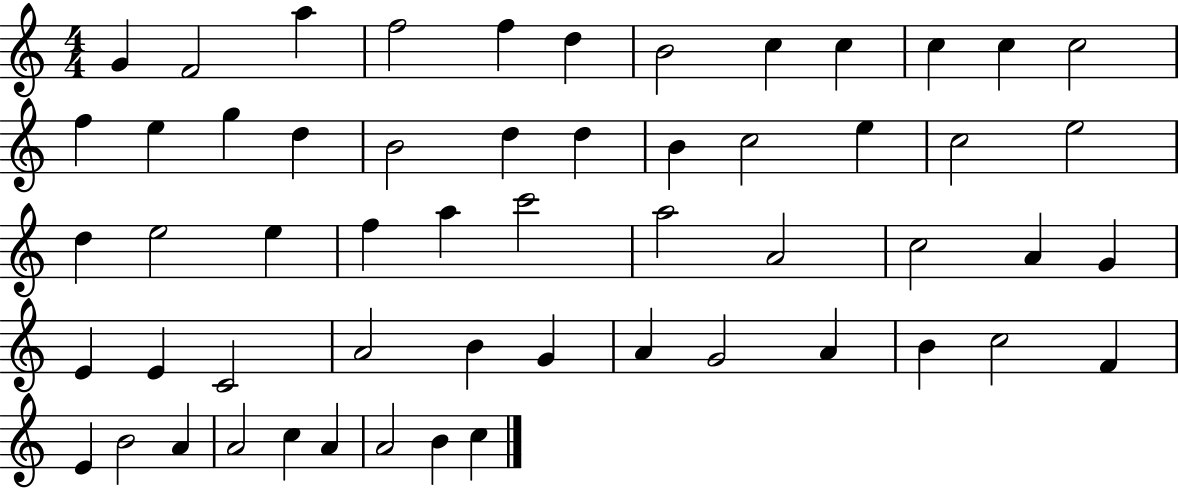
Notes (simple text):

G4/q F4/h A5/q F5/h F5/q D5/q B4/h C5/q C5/q C5/q C5/q C5/h F5/q E5/q G5/q D5/q B4/h D5/q D5/q B4/q C5/h E5/q C5/h E5/h D5/q E5/h E5/q F5/q A5/q C6/h A5/h A4/h C5/h A4/q G4/q E4/q E4/q C4/h A4/h B4/q G4/q A4/q G4/h A4/q B4/q C5/h F4/q E4/q B4/h A4/q A4/h C5/q A4/q A4/h B4/q C5/q